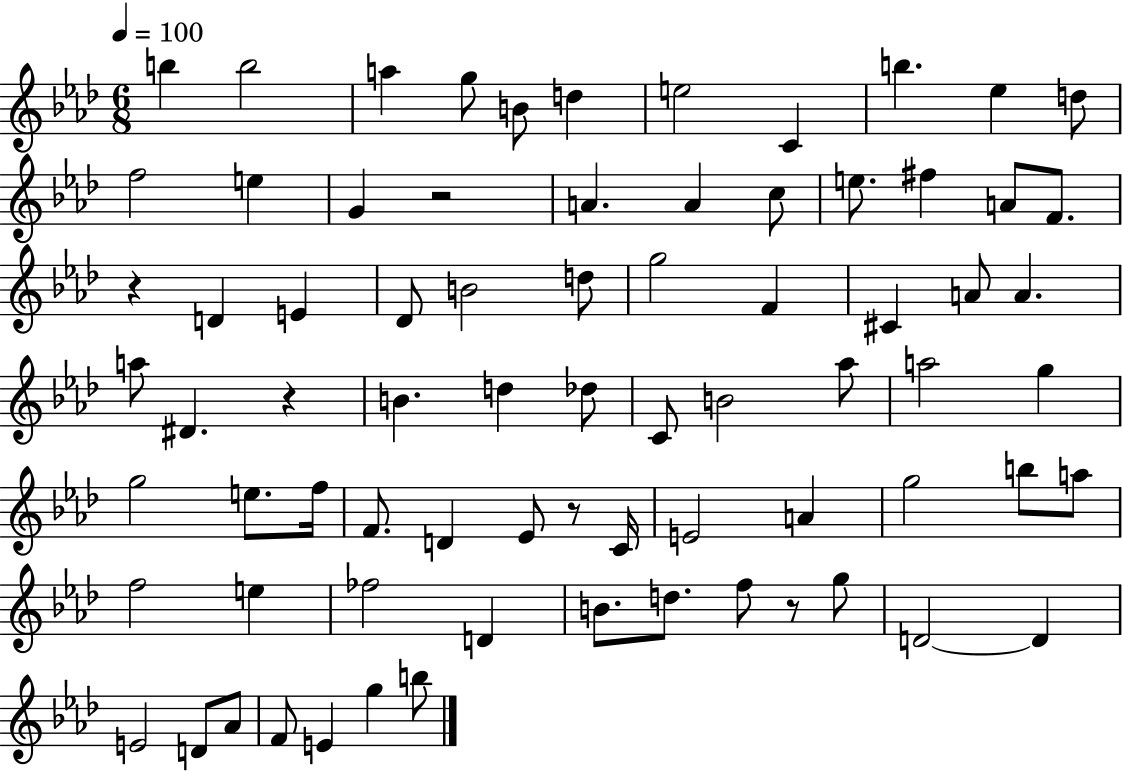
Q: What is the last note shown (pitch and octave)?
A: B5